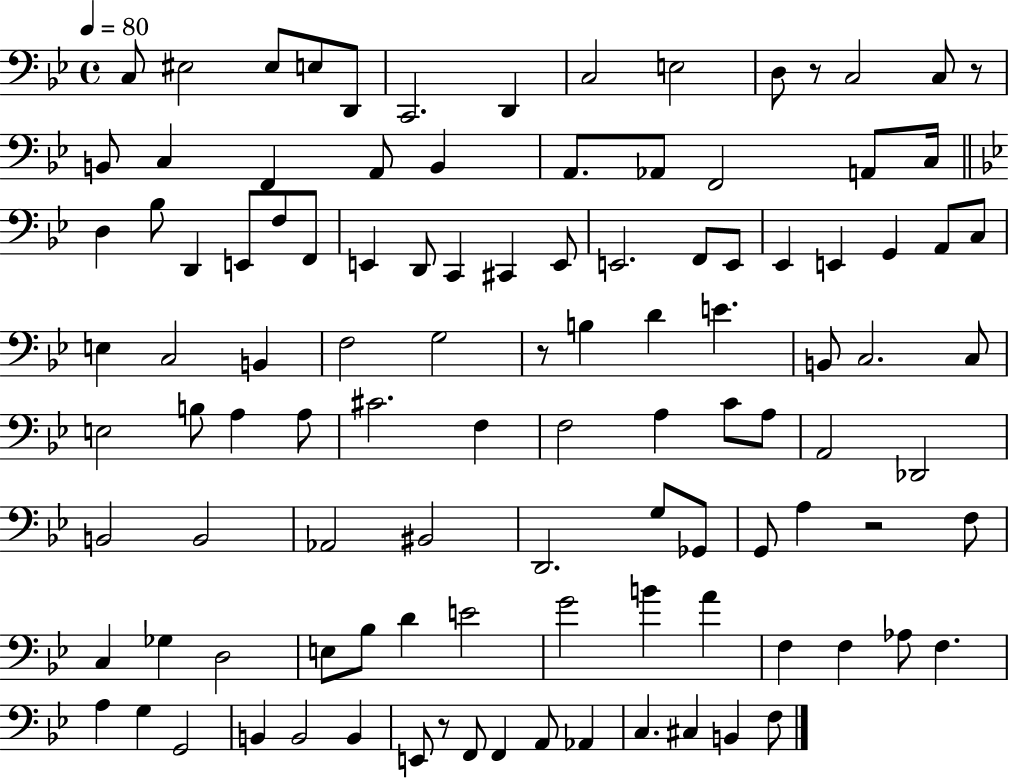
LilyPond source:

{
  \clef bass
  \time 4/4
  \defaultTimeSignature
  \key bes \major
  \tempo 4 = 80
  c8 eis2 eis8 e8 d,8 | c,2. d,4 | c2 e2 | d8 r8 c2 c8 r8 | \break b,8 c4 f,4 a,8 b,4 | a,8. aes,8 f,2 a,8 c16 | \bar "||" \break \key bes \major d4 bes8 d,4 e,8 f8 f,8 | e,4 d,8 c,4 cis,4 e,8 | e,2. f,8 e,8 | ees,4 e,4 g,4 a,8 c8 | \break e4 c2 b,4 | f2 g2 | r8 b4 d'4 e'4. | b,8 c2. c8 | \break e2 b8 a4 a8 | cis'2. f4 | f2 a4 c'8 a8 | a,2 des,2 | \break b,2 b,2 | aes,2 bis,2 | d,2. g8 ges,8 | g,8 a4 r2 f8 | \break c4 ges4 d2 | e8 bes8 d'4 e'2 | g'2 b'4 a'4 | f4 f4 aes8 f4. | \break a4 g4 g,2 | b,4 b,2 b,4 | e,8 r8 f,8 f,4 a,8 aes,4 | c4. cis4 b,4 f8 | \break \bar "|."
}